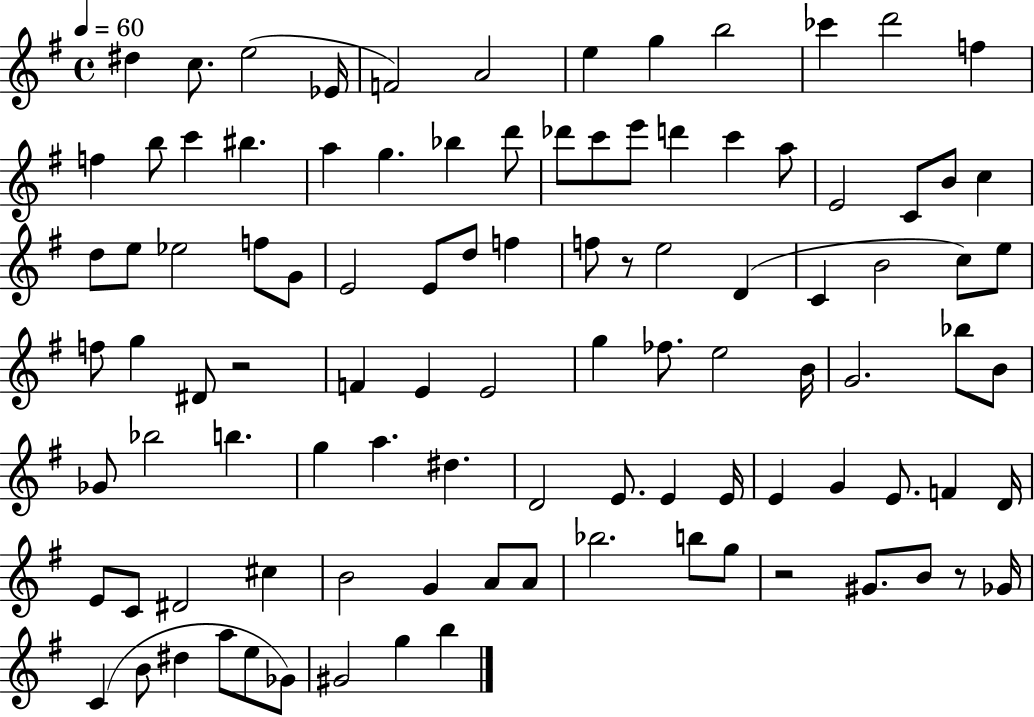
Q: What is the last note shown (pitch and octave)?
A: B5